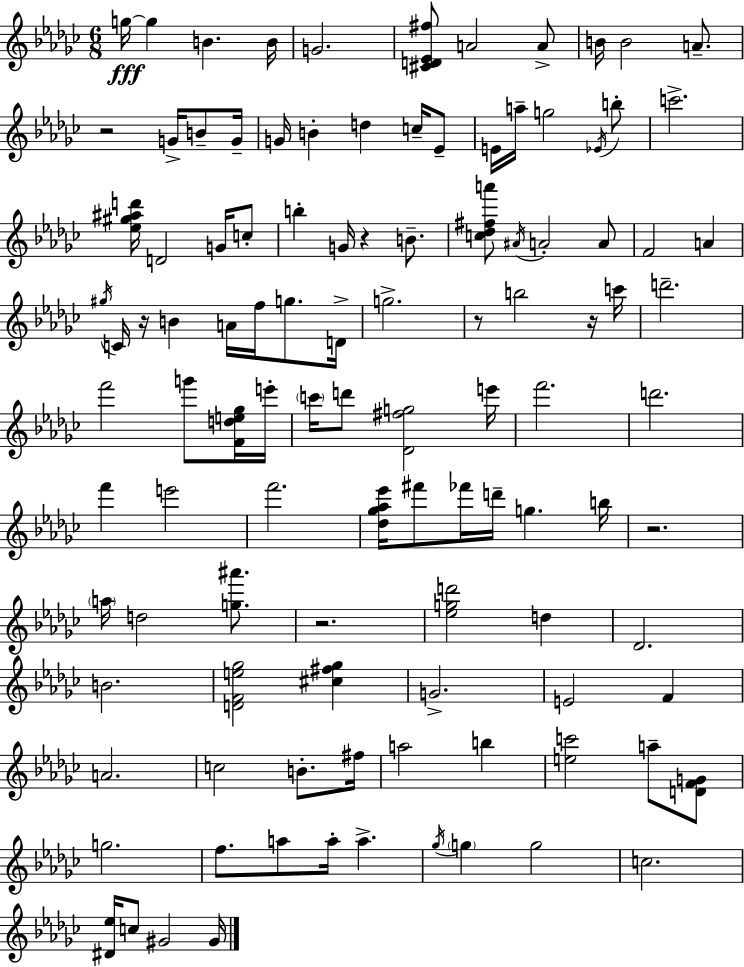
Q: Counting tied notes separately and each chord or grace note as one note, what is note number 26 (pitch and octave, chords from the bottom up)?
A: [Eb5,G#5,A#5,D6]